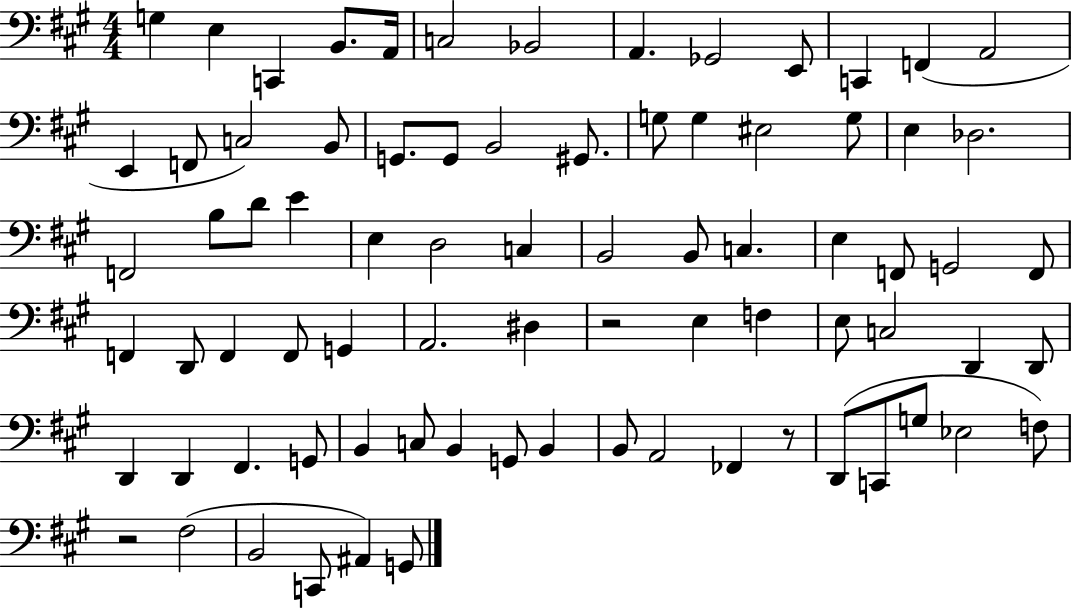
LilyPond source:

{
  \clef bass
  \numericTimeSignature
  \time 4/4
  \key a \major
  g4 e4 c,4 b,8. a,16 | c2 bes,2 | a,4. ges,2 e,8 | c,4 f,4( a,2 | \break e,4 f,8 c2) b,8 | g,8. g,8 b,2 gis,8. | g8 g4 eis2 g8 | e4 des2. | \break f,2 b8 d'8 e'4 | e4 d2 c4 | b,2 b,8 c4. | e4 f,8 g,2 f,8 | \break f,4 d,8 f,4 f,8 g,4 | a,2. dis4 | r2 e4 f4 | e8 c2 d,4 d,8 | \break d,4 d,4 fis,4. g,8 | b,4 c8 b,4 g,8 b,4 | b,8 a,2 fes,4 r8 | d,8( c,8 g8 ees2 f8) | \break r2 fis2( | b,2 c,8 ais,4) g,8 | \bar "|."
}